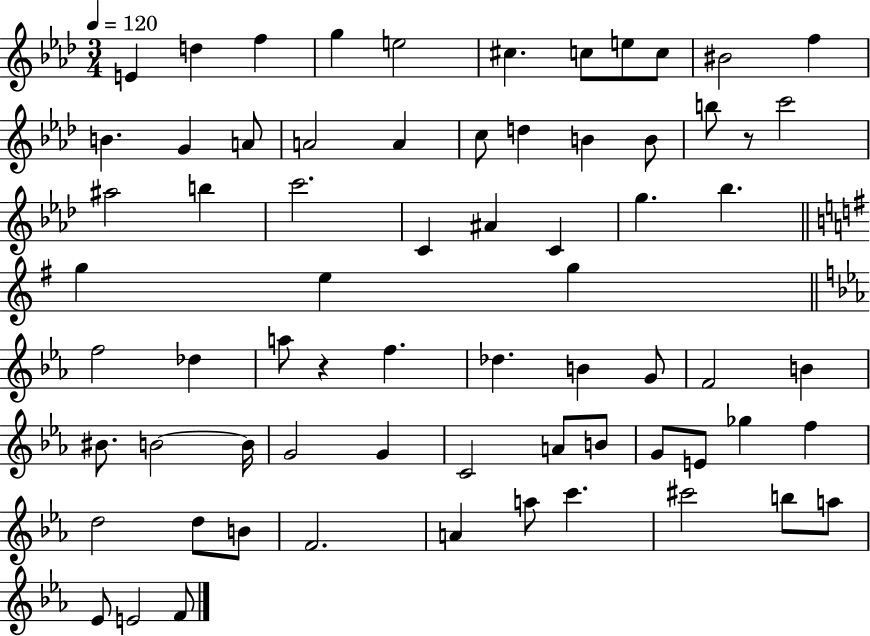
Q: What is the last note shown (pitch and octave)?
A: F4